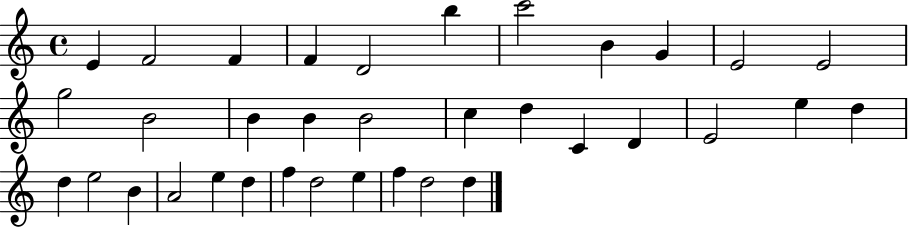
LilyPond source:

{
  \clef treble
  \time 4/4
  \defaultTimeSignature
  \key c \major
  e'4 f'2 f'4 | f'4 d'2 b''4 | c'''2 b'4 g'4 | e'2 e'2 | \break g''2 b'2 | b'4 b'4 b'2 | c''4 d''4 c'4 d'4 | e'2 e''4 d''4 | \break d''4 e''2 b'4 | a'2 e''4 d''4 | f''4 d''2 e''4 | f''4 d''2 d''4 | \break \bar "|."
}